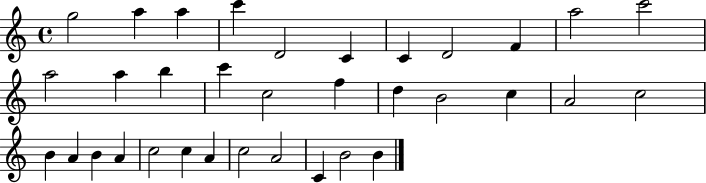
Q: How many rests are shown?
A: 0